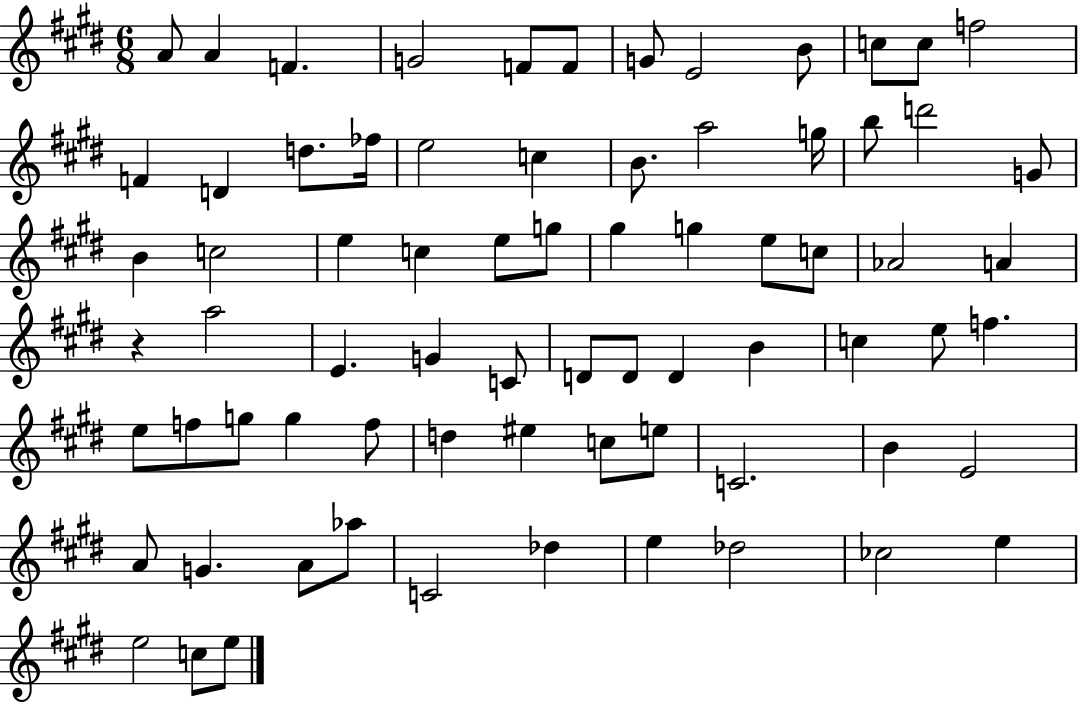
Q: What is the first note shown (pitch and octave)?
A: A4